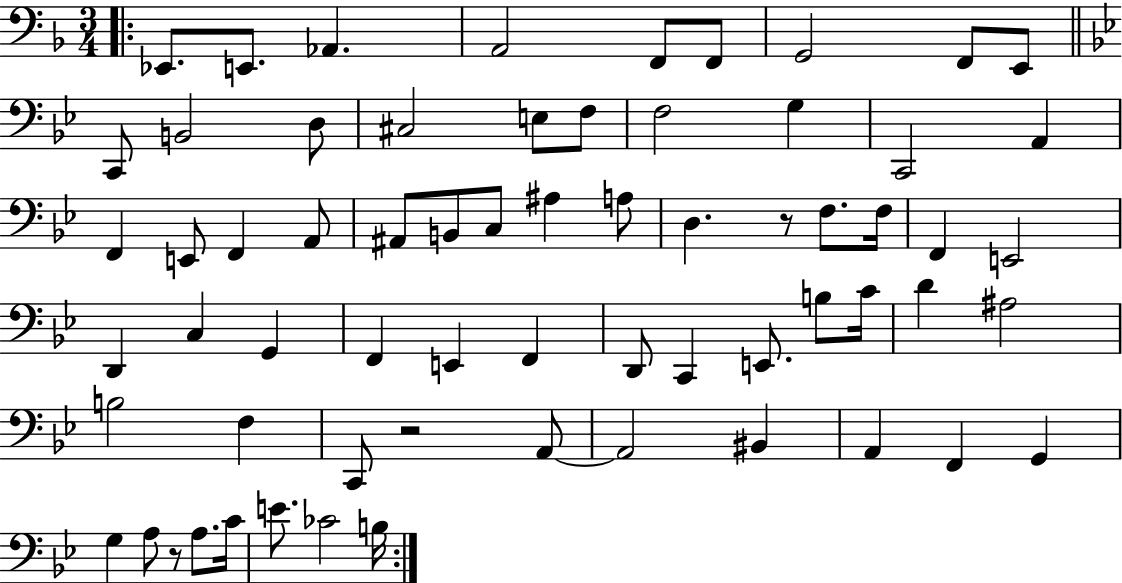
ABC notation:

X:1
T:
M:3/4
L:1/8
K:F clef=bass
|: _E,,3/2 =E,,3/2 _A,,3 | A,,4 F,, F,, | G,,4 F,, E,, ||
K:Bb clef=bass
C,, =B,,4 D, | ^C,4 =E, F, | F,4 G,2 | C,,4 A,,2 |
F,,2 =E,, F,,2 A,, | ^A,, =B,, C, ^A,2 =A, | D,3 z F,3/2 F,/2 | F,,2 =E,,4 |
D,,2 C,2 G,,2 | F,,2 =E,,2 F,,2 | D,, C,,2 =E,,3/2 =B, C/2 | D2 ^A,4 |
=B,4 F,2 | C,, z4 A,,- | A,,4 ^B,,2 | A,,2 F,,2 G,,2 |
G,2 A, z A,3/2 C/2 | =E3/2 _C4 =B,/2 :|